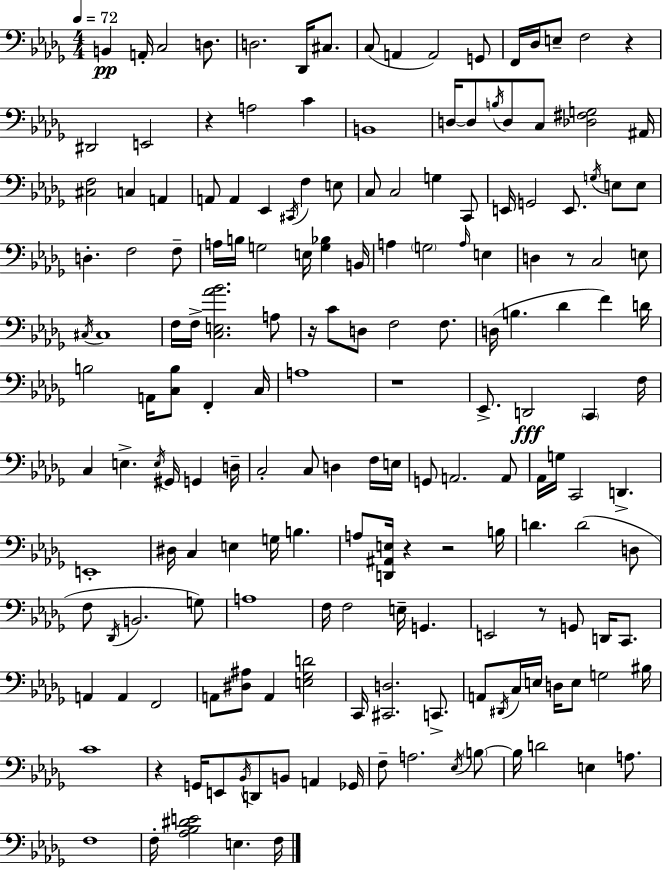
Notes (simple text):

B2/q A2/s C3/h D3/e. D3/h. Db2/s C#3/e. C3/e A2/q A2/h G2/e F2/s Db3/s E3/e F3/h R/q D#2/h E2/h R/q A3/h C4/q B2/w D3/s D3/e {B3/s} D3/e C3/e [Db3,F#3,G3]/h A#2/s [C#3,F3]/h C3/q A2/q A2/e A2/q Eb2/q {C#2/s} F3/q E3/e C3/e C3/h G3/q C2/e E2/s G2/h E2/e. {G3/s} E3/e E3/e D3/q. F3/h F3/e A3/s B3/s G3/h E3/s [G3,Bb3]/q B2/s A3/q G3/h {A3/s} E3/q D3/q R/e C3/h E3/e {C#3/s} C#3/w F3/s F3/s [C3,E3,Ab4,Bb4]/h. A3/e R/s C4/e D3/e F3/h F3/e. D3/s B3/q. Db4/q F4/q D4/s B3/h A2/s [C3,B3]/e F2/q C3/s A3/w R/w Eb2/e. D2/h C2/q F3/s C3/q E3/q. {E3/s} G#2/s G2/q D3/s C3/h C3/e D3/q F3/s E3/s G2/e A2/h. A2/e Ab2/s G3/s C2/h D2/q. E2/w D#3/s C3/q E3/q G3/s B3/q. A3/e [D2,A#2,E3]/s R/q R/h B3/s D4/q. D4/h D3/e F3/e {Db2/s} B2/h. G3/e A3/w F3/s F3/h E3/s G2/q. E2/h R/e G2/e D2/s C2/e. A2/q A2/q F2/h A2/e [D#3,A#3]/e A2/q [E3,Gb3,D4]/h C2/s [C#2,D3]/h. C2/e. A2/e {D#2/s} C3/s E3/s D3/s E3/e G3/h B#3/s C4/w R/q G2/s E2/e {Bb2/s} D2/e B2/e A2/q Gb2/s F3/e A3/h. {Eb3/s} B3/e B3/s D4/h E3/q A3/e. F3/w F3/s [Ab3,Bb3,D#4,E4]/h E3/q. F3/s